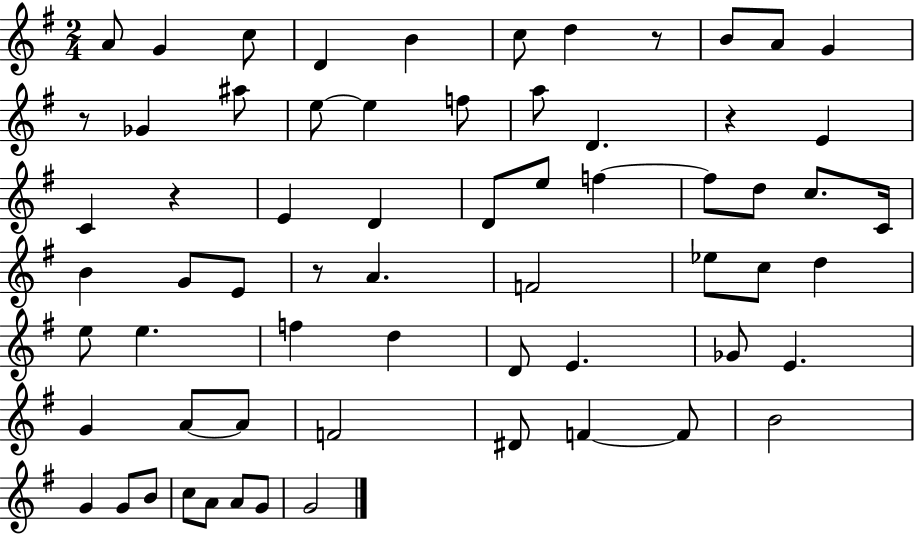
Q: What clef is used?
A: treble